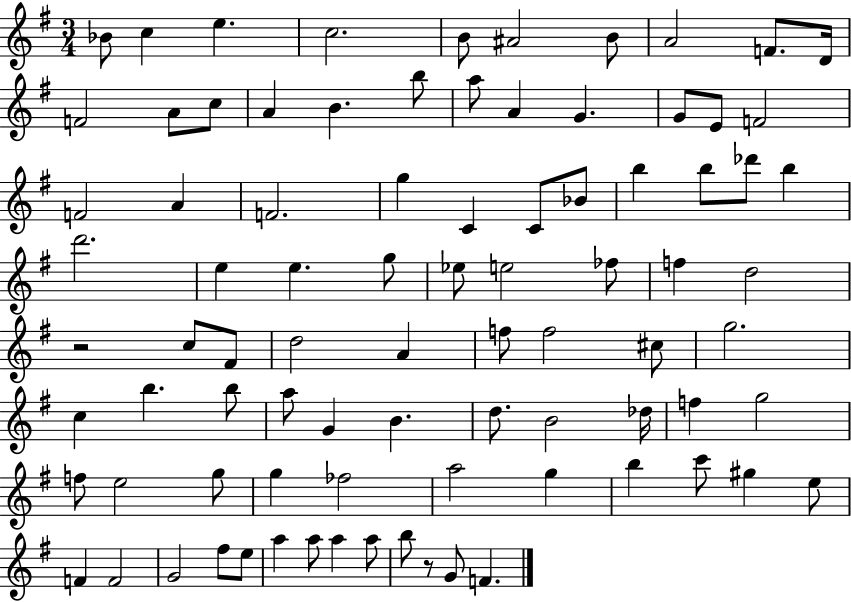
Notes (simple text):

Bb4/e C5/q E5/q. C5/h. B4/e A#4/h B4/e A4/h F4/e. D4/s F4/h A4/e C5/e A4/q B4/q. B5/e A5/e A4/q G4/q. G4/e E4/e F4/h F4/h A4/q F4/h. G5/q C4/q C4/e Bb4/e B5/q B5/e Db6/e B5/q D6/h. E5/q E5/q. G5/e Eb5/e E5/h Fb5/e F5/q D5/h R/h C5/e F#4/e D5/h A4/q F5/e F5/h C#5/e G5/h. C5/q B5/q. B5/e A5/e G4/q B4/q. D5/e. B4/h Db5/s F5/q G5/h F5/e E5/h G5/e G5/q Fb5/h A5/h G5/q B5/q C6/e G#5/q E5/e F4/q F4/h G4/h F#5/e E5/e A5/q A5/e A5/q A5/e B5/e R/e G4/e F4/q.